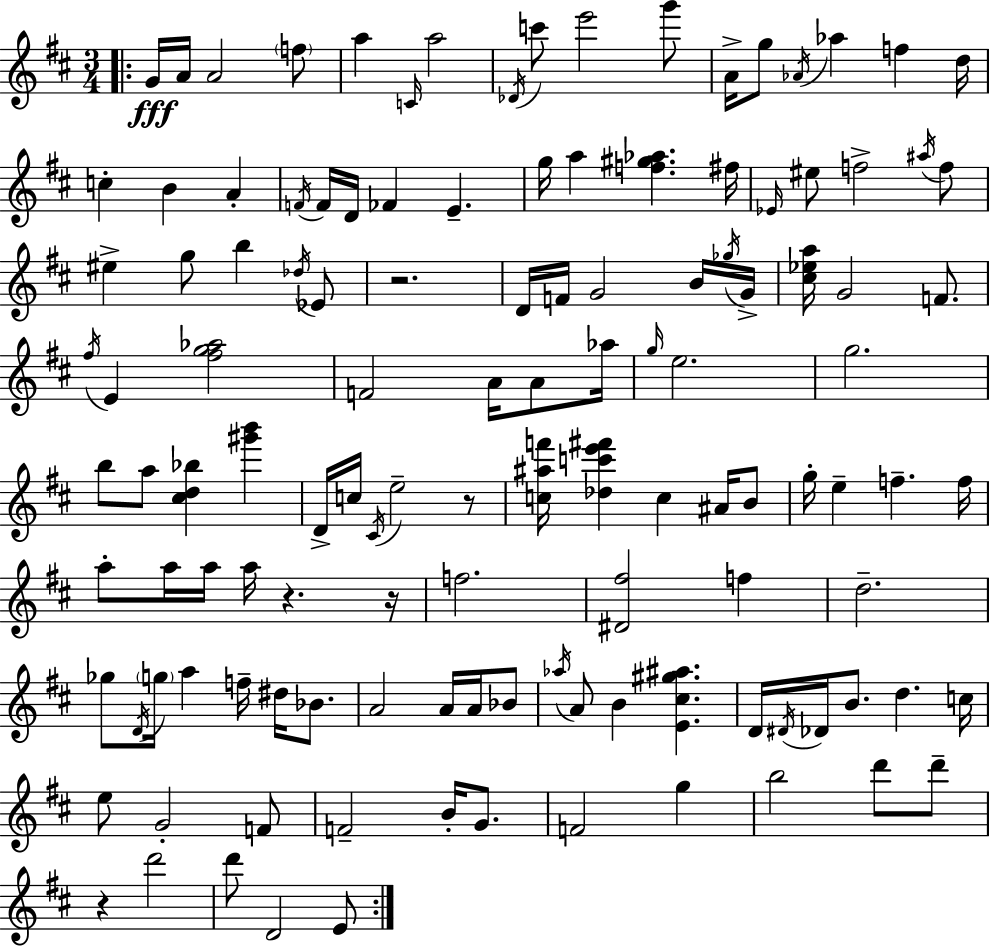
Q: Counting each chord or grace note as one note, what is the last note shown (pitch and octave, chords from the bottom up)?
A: E4